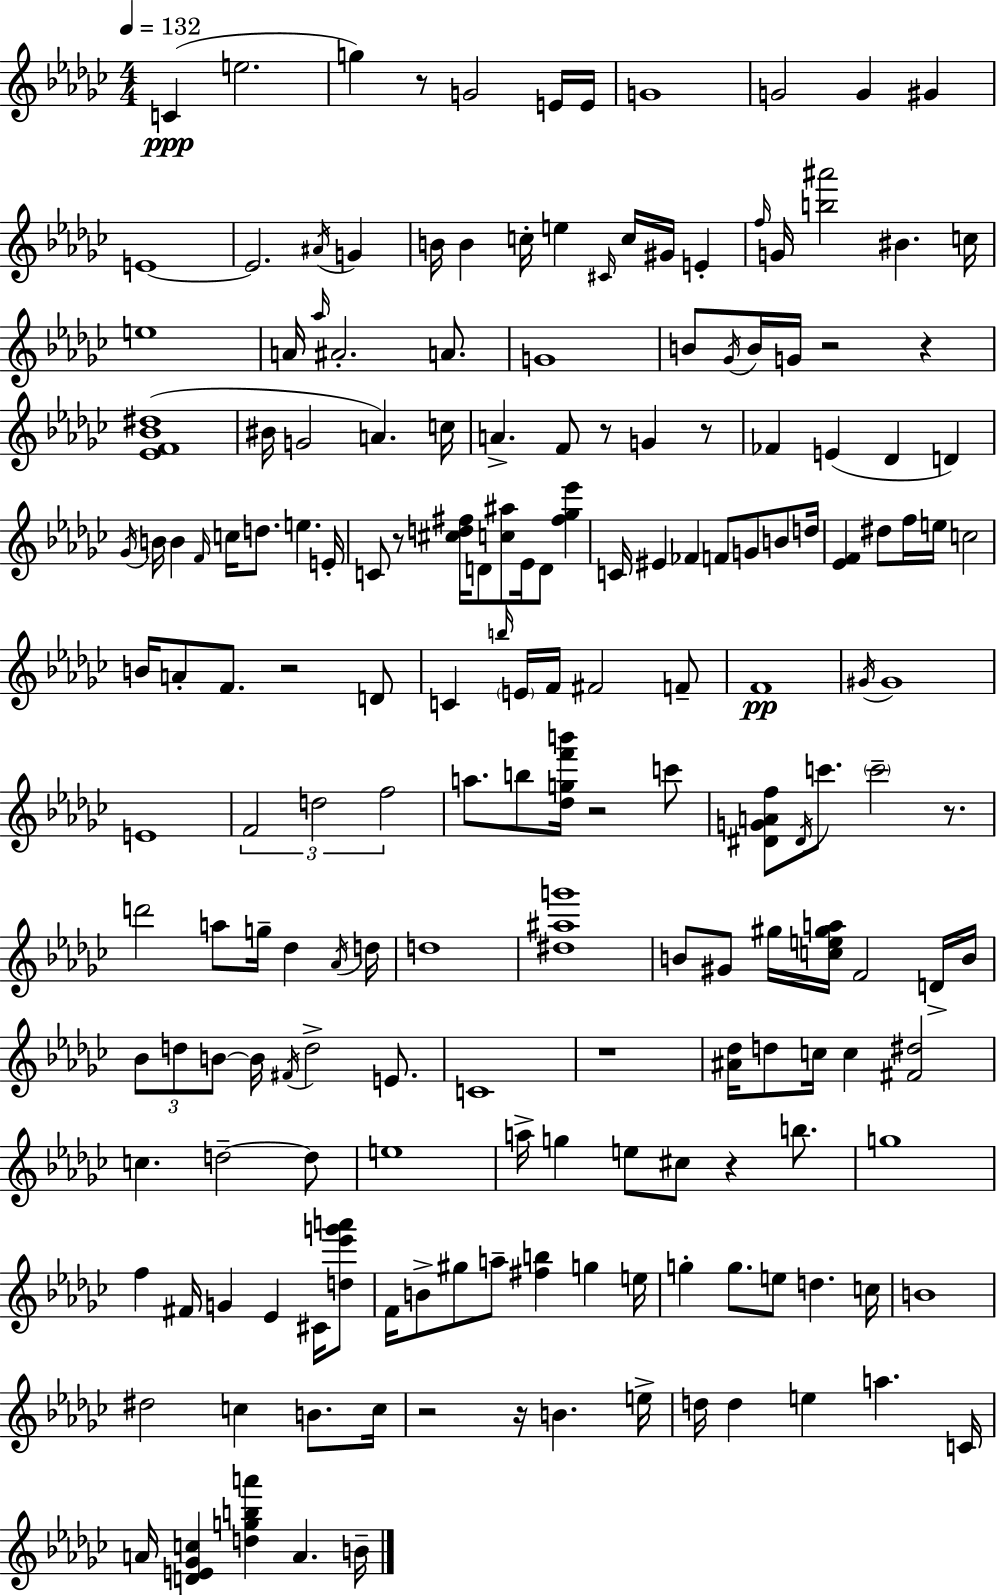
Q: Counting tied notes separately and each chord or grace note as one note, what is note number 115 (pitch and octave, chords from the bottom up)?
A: D4